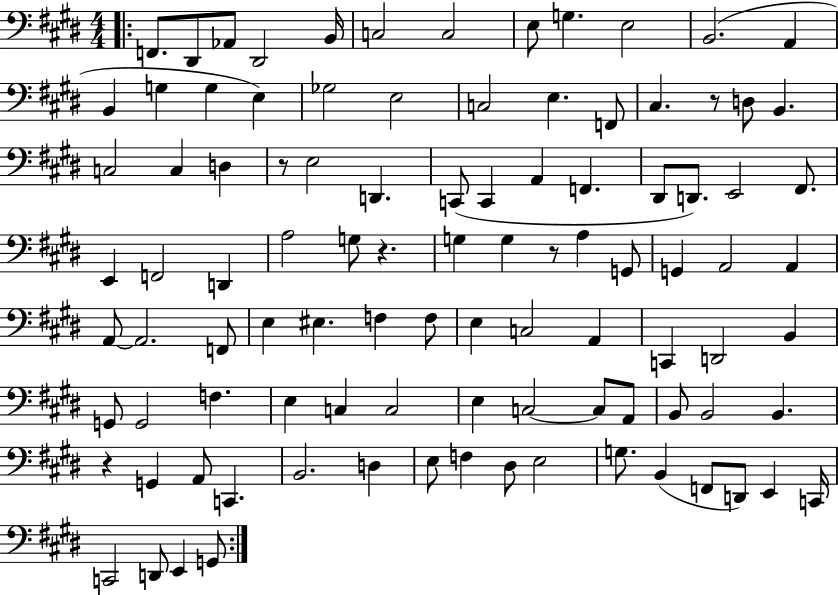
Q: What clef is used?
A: bass